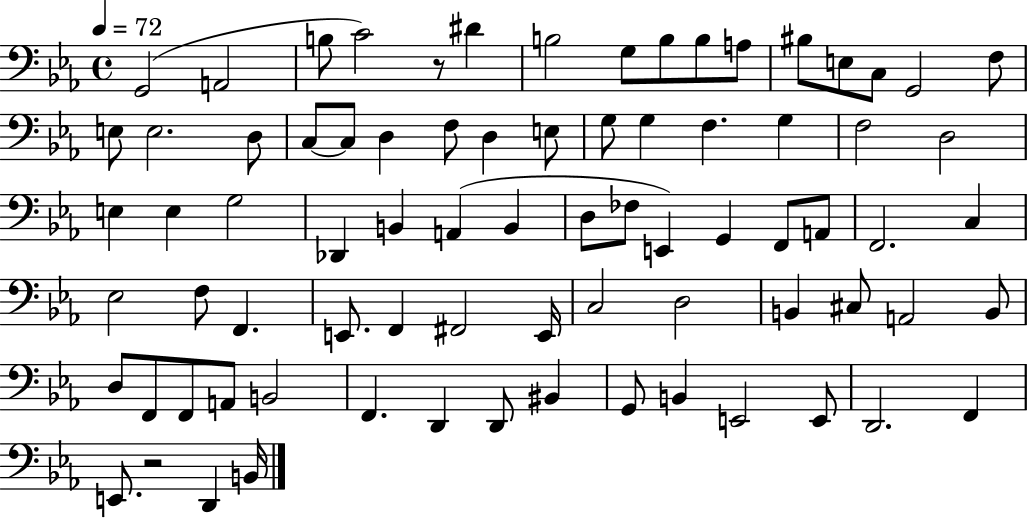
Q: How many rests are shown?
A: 2